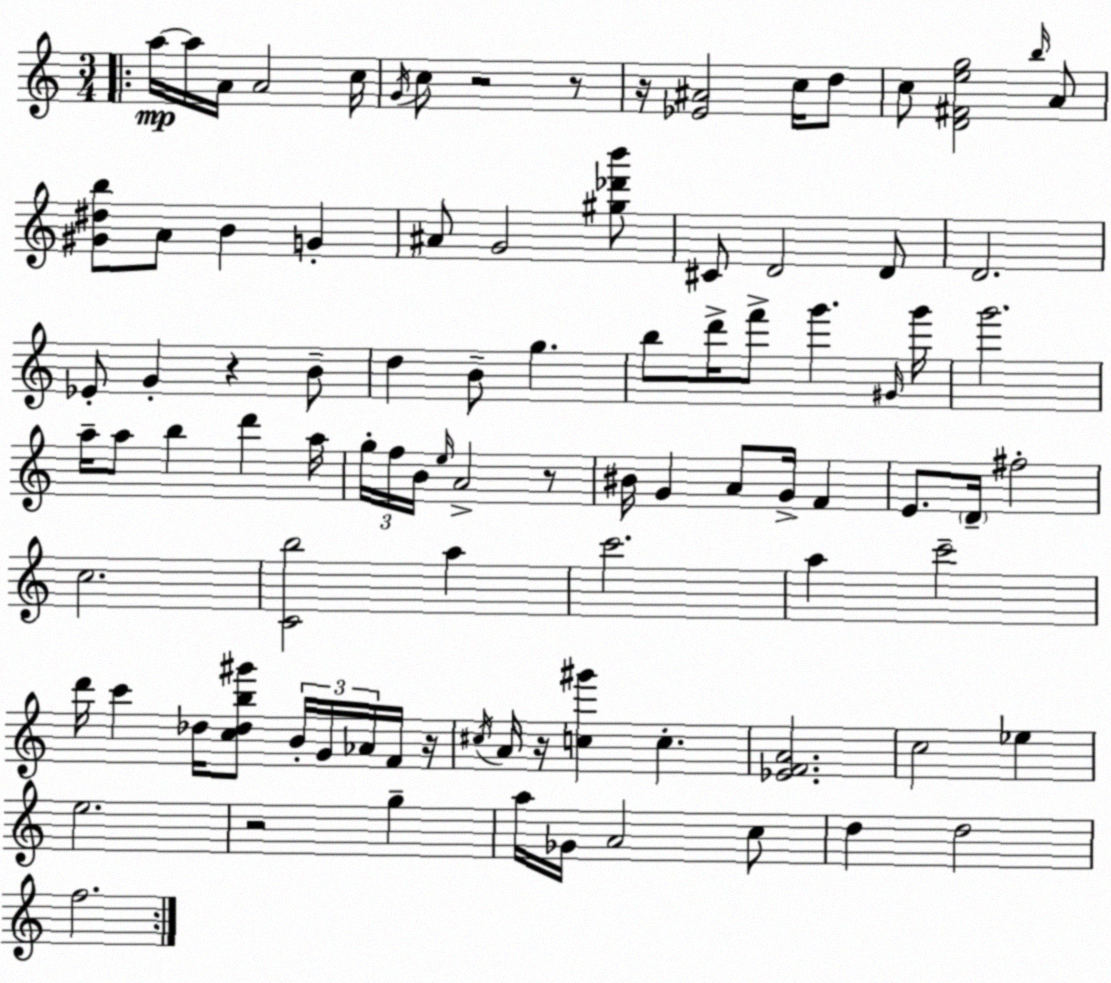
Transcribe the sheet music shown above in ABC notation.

X:1
T:
M:3/4
L:1/8
K:C
|: !mp!a/2- a/2 A/2 A4 c/2 | {/G/2} c z4 z | z/2 [_E^A]4 c/2 d | c [D^Feg]4 {b/2} A |
[^G^db] A B2 .=G2 | ^A G4 [^g_d'b'] | ^C D4 D | D6 |
._E .G2 z2 !tenuto!B | d2 !tenuto!B g3 | b !accent!d'/2 !accent!f' g'3 {^G/2} =g'/2 | g'6 |
!tenuto!a/2 a b2 d'2 a/2 | (3.g/2 f/2 B/2 {e/2} !accent!A4 z | ^B/2 G2 A !accent!G/2 F2 | E3/2 !tenuto!D/2 .^f4 |
c6 | [Cb]4 a2 | c'6 | a2 !tenuto!c'4 |
d'/2 c'2 _d/2 [c_db^g'] (3.B/2 =G/2 _A/2 F/2 z/2 | {/^c/2} A/2 z/2 [=c^g']2 .=c3 | [_EFA]6 | c4 _e2 |
e6 | z4 !tenuto!g2 | a/2 _G/2 A4 c | d2 d4 |
f6 :|